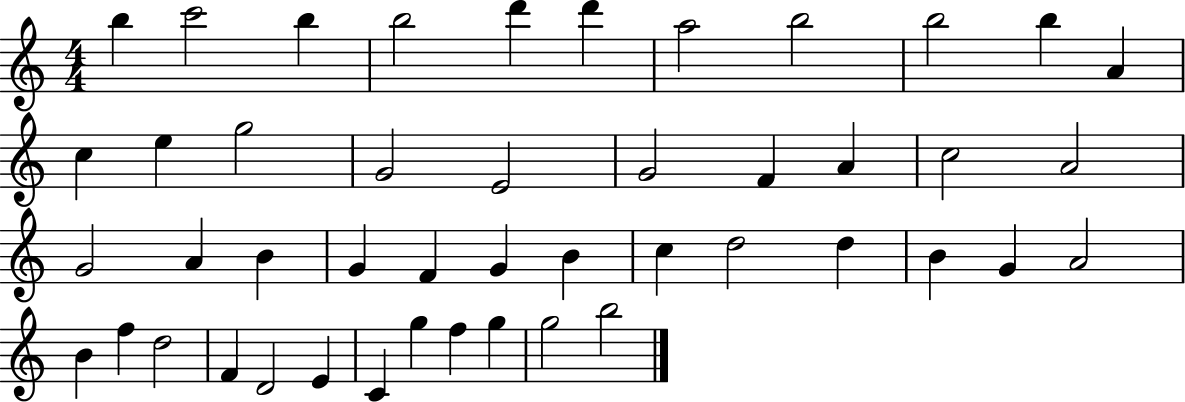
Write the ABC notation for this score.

X:1
T:
M:4/4
L:1/8
K:C
b2 c'4 b2 | b4 d'2 d'2 | a4 b4 | b4 b2 A2 |
c2 e2 g4 | G4 E4 | G4 F2 A2 | c4 A4 |
G4 A2 B2 | G2 F2 G2 B2 | c2 d4 d2 | B2 G2 A4 |
B2 f2 d4 | F2 D4 E2 | C2 g2 f2 g2 | g4 b4 |]